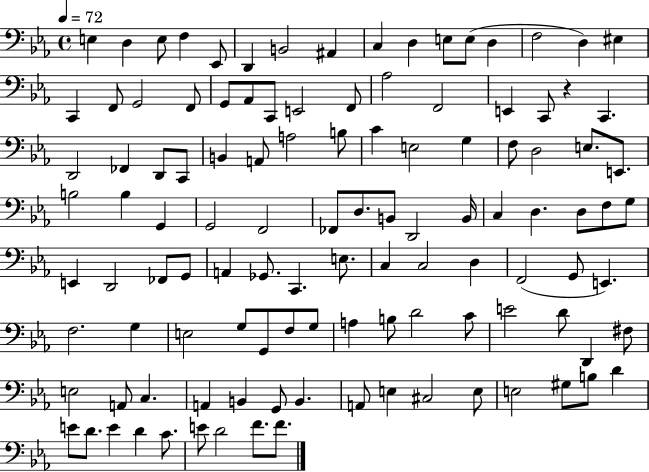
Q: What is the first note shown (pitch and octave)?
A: E3